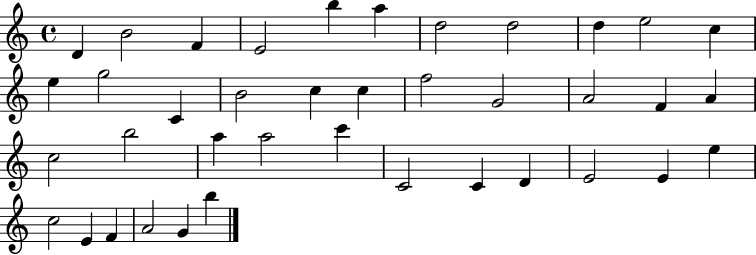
X:1
T:
M:C
L:1/8
K:C
D2 B4 F2 | E4 b2 a2 | d4 d4 | d2 e4 c2 |
e2 g4 C2 | B4 c2 c2 | f4 G4 | A4 F2 A2 |
c4 b4 | a2 a4 c'2 | C4 C2 D2 | E4 E2 e2 |
c4 E2 F2 | A4 G2 b2 |]